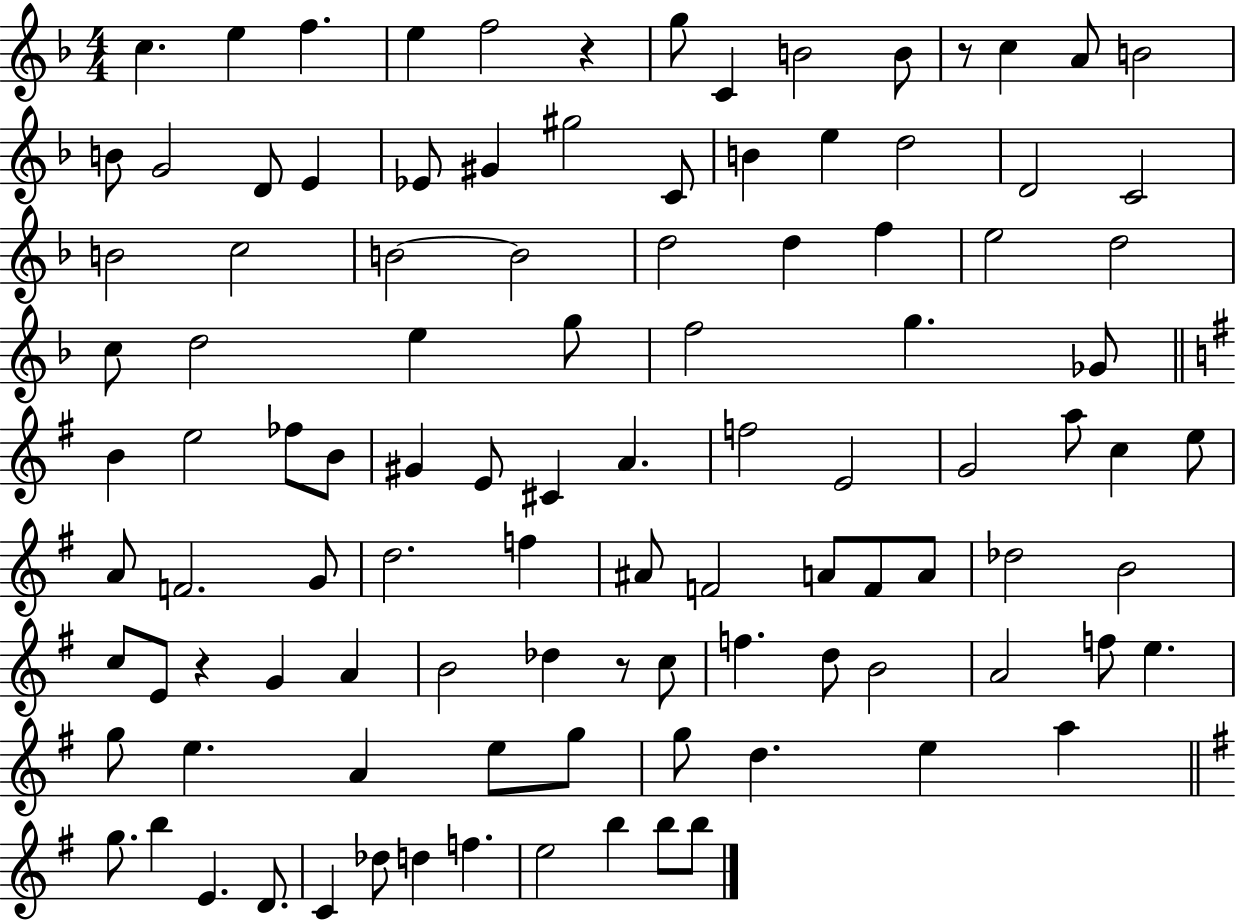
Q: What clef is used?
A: treble